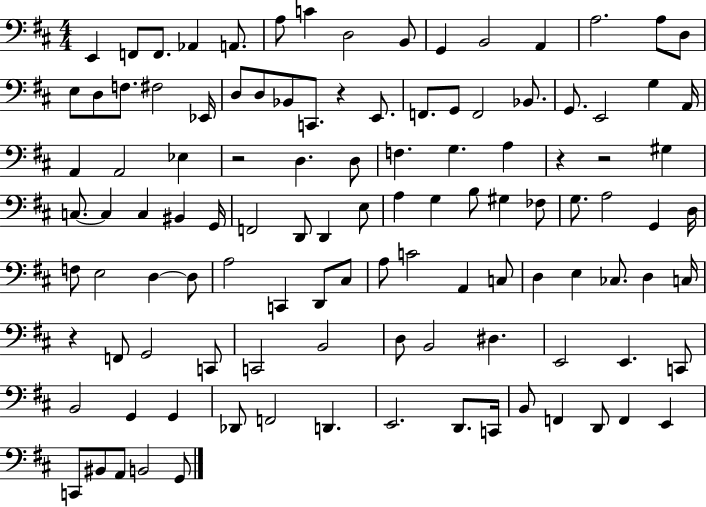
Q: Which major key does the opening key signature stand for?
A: D major